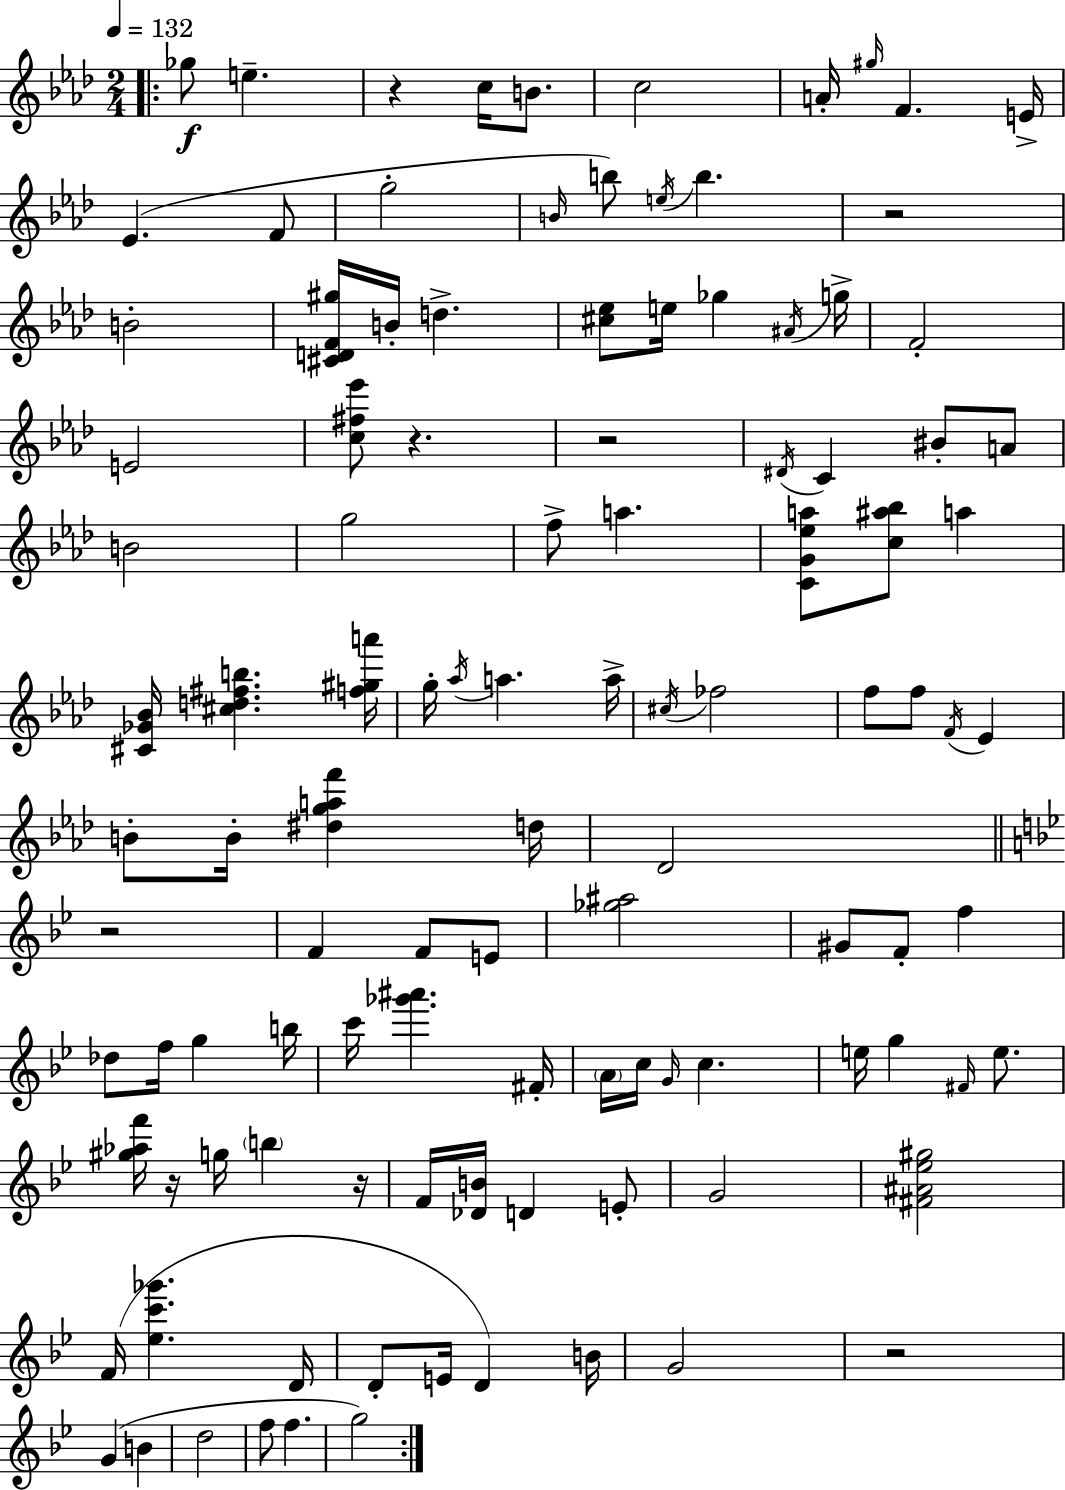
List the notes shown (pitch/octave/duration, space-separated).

Gb5/e E5/q. R/q C5/s B4/e. C5/h A4/s {G#5/s} F4/q. E4/s Eb4/q. F4/e G5/h {B4/s} B5/e {E5/s} B5/q. R/h B4/h [C#4,D4,F4,G#5]/s B4/s D5/q. [C#5,Eb5]/e E5/s Gb5/q {A#4/s} G5/s F4/h E4/h [C5,F#5,Eb6]/e R/q. R/h {D#4/s} C4/q B#4/e A4/e B4/h G5/h F5/e A5/q. [C4,G4,Eb5,A5]/e [C5,A#5,Bb5]/e A5/q [C#4,Gb4,Bb4]/s [C#5,D5,F#5,B5]/q. [F5,G#5,A6]/s G5/s {Ab5/s} A5/q. A5/s {C#5/s} Fb5/h F5/e F5/e {F4/s} Eb4/q B4/e B4/s [D#5,G5,A5,F6]/q D5/s Db4/h R/h F4/q F4/e E4/e [Gb5,A#5]/h G#4/e F4/e F5/q Db5/e F5/s G5/q B5/s C6/s [Gb6,A#6]/q. F#4/s A4/s C5/s {G4/s} C5/q. E5/s G5/q {F#4/s} E5/e. [G#5,Ab5,F6]/s R/s G5/s B5/q R/s F4/s [Db4,B4]/s D4/q E4/e G4/h [F#4,A#4,Eb5,G#5]/h F4/s [Eb5,C6,Gb6]/q. D4/s D4/e E4/s D4/q B4/s G4/h R/h G4/q B4/q D5/h F5/e F5/q. G5/h